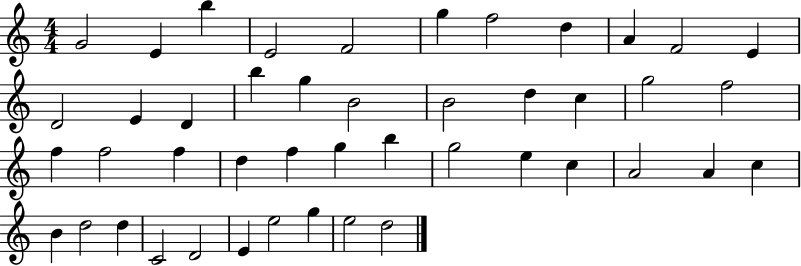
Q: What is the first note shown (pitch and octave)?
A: G4